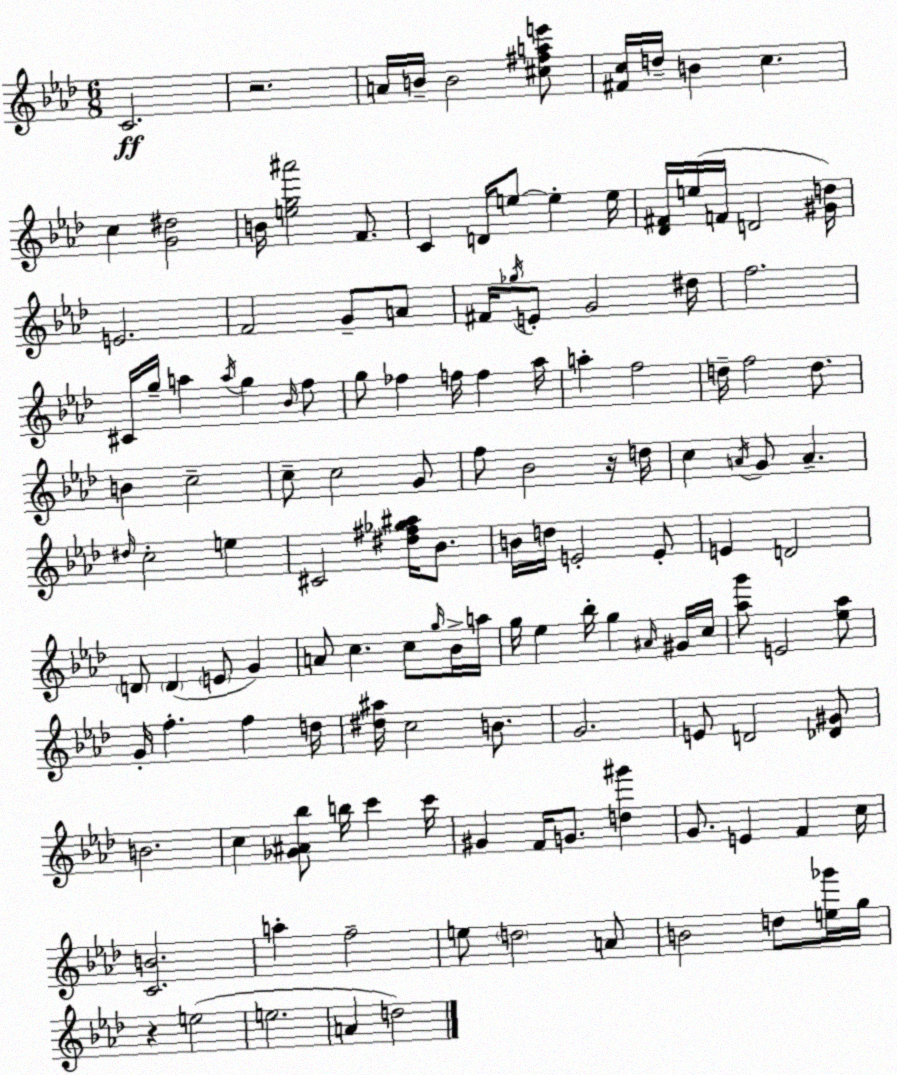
X:1
T:
M:6/8
L:1/8
K:Fm
!ff!C6 | z6 | =A/2 !tenuto!=B/2 =B4 [^c^f=a=e'] | [^Fc]/2 !tenuto!=d/2 =B2 c3 |
c2 [G^d]4 | =B/2 [=eg^a']4 F3/2 | C2 =D/2 =e- .=e2 =e/2 | [D^F]/2 (=e/2 =F/2 =D4 [^G=d]/2) |
=E6 | F4 !tenuto!G =A | ^F/2 {/_g/2} .=E =G4 ^d/2 | f6 |
^C/2 !tenuto!g/2 =a2 {/=a/2} g2 {B/2} f | g _f2 =f/2 =f2 a/2 | .=a2 f4 | !tenuto!=d/2 f4 =d3/2 |
=B2 !tenuto!c4 | !tenuto!c c4 G | f B4 z/2 =d/2 | c2 {/=A/2} G !tenuto!=A3 |
{^d/2} .c4 =e2 | ^C4 [^d^f_g^a]/2 B3/2 | =B/2 =d/2 .=E4 .=E | =E2 =D4 |
=D (=D2 =E G2) | =A c3 c {g/2} !accent!B/2 =a/2 | g/2 e2 .b/2 g2 {^A/2} ^G/2 c/2 | [ag'] =E4 [_ea] |
.G/2 .f3 f2 =d/2 | [^d^a]/2 c4 =B3/2 | G6 | =E =D4 [_D^G] |
=B6 | c2 [_G^Ab] =b/2 c'2 c'/2 | ^G2 F/2 =G3/2 [=d^g']2 | G3/2 =E2 F2 c/2 |
[C=B]6 | .=a2 !tenuto!f4 | =e =d4 =A | =B4 =d [=e_g']/2 =g/2 |
z2 (=e4 | =e6 | =A2 =d4) |]